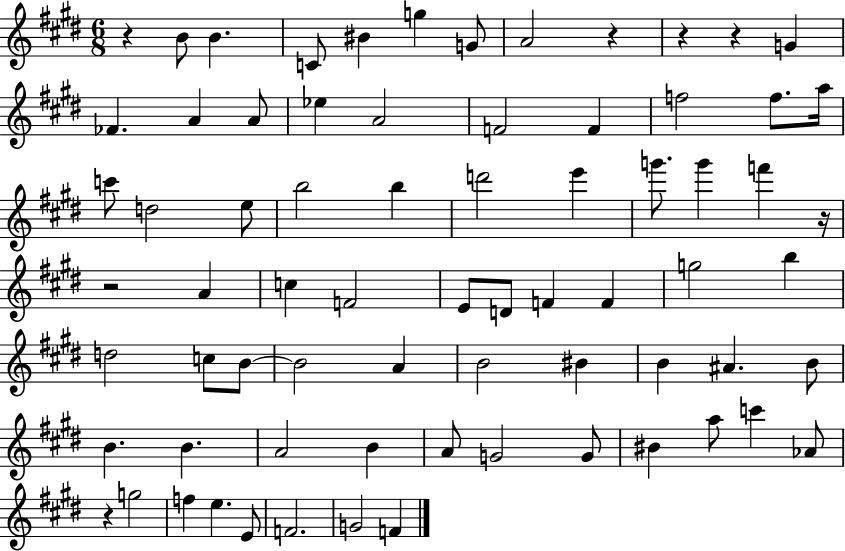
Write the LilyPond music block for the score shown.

{
  \clef treble
  \numericTimeSignature
  \time 6/8
  \key e \major
  r4 b'8 b'4. | c'8 bis'4 g''4 g'8 | a'2 r4 | r4 r4 g'4 | \break fes'4. a'4 a'8 | ees''4 a'2 | f'2 f'4 | f''2 f''8. a''16 | \break c'''8 d''2 e''8 | b''2 b''4 | d'''2 e'''4 | g'''8. g'''4 f'''4 r16 | \break r2 a'4 | c''4 f'2 | e'8 d'8 f'4 f'4 | g''2 b''4 | \break d''2 c''8 b'8~ | b'2 a'4 | b'2 bis'4 | b'4 ais'4. b'8 | \break b'4. b'4. | a'2 b'4 | a'8 g'2 g'8 | bis'4 a''8 c'''4 aes'8 | \break r4 g''2 | f''4 e''4. e'8 | f'2. | g'2 f'4 | \break \bar "|."
}